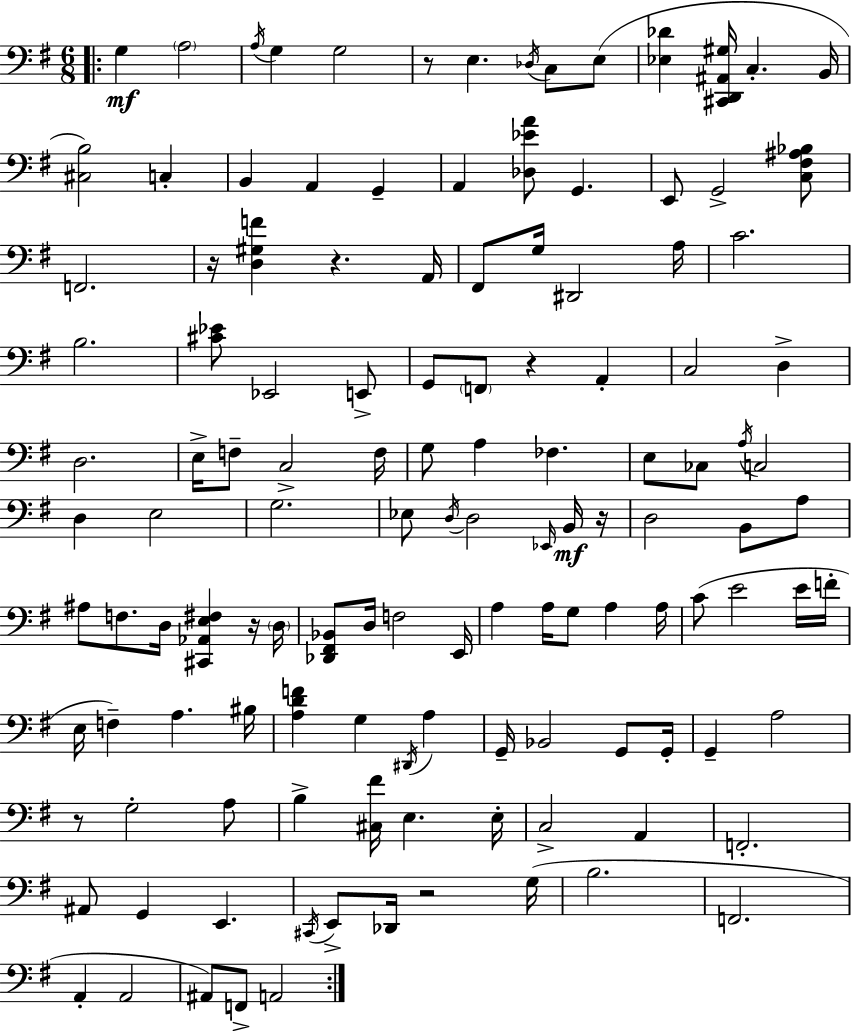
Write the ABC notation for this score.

X:1
T:
M:6/8
L:1/8
K:G clef=bass
|: !mf!G,2 A,4 | {/A,/2} G,2 G,4 | z E,3 {/_D,/2} C, (E, | [_E,_D]2 [^C,,=D,,^A,,^G,]/2 .=C,3 B,,/2 |
[^C,B,]4) .=C,2 | B,,2 A,,2 !tenuto!G,,2 | A,,2 [_D,_EA] G,,3 | E,, !accent!G,,4 [C,F,^A,_B,] |
=F,,6 | z/2 [D,^G,=F]2 z3 A,,/2 | F,, G,/2 ^D,,4 A,/2 | C6 |
B,6 | [^C_E] _E,,4 !accent!=E,, | G,, =F,, z2 .A,,2 | C,4 !accent!D,2 |
D,6 | !accent!E,/2 !tenuto!=F, !accent!C,4 =F,/2 | G, A,2 _F,3 | E, _C, {/A,/2} =C,4 |
D,2 E,4 | G,6 | _E, {/D,/2} D,4 {_E,,/2} !mf!B,,/2 z/2 | D,4 B,, A, |
^A, =F,3/2 D,/2 [^C,,_A,,E,^F,]2 z/2 D,/2 | [_D,,F,,_B,,] =D,/2 =F,4 E,,/2 | A,2 A,/2 G, A,2 A,/2 | (C E4 E/2 .=F/2 |
E,/2 !tenuto!=F,2) A,3 ^B,/2 | [A,D=F]2 G,2 {/^D,,/2} A,2 | !tenuto!G,,/2 _B,,4 G,, .G,,/2 | !tenuto!G,,2 A,4 |
z .G,4 A, | !accent!B,2 [^C,F]/2 E,3 .E,/2 | !accent!C,4 A,,2 | .=F,,6 |
^A,, G,,2 E,,3 | {/^C,,/2} !accent!E,, _D,,/2 z4 (G,/2 | B,6 | =F,,6 |
.A,,2 A,,4 | ^A,,) !accent!=F,, =A,,4 :|